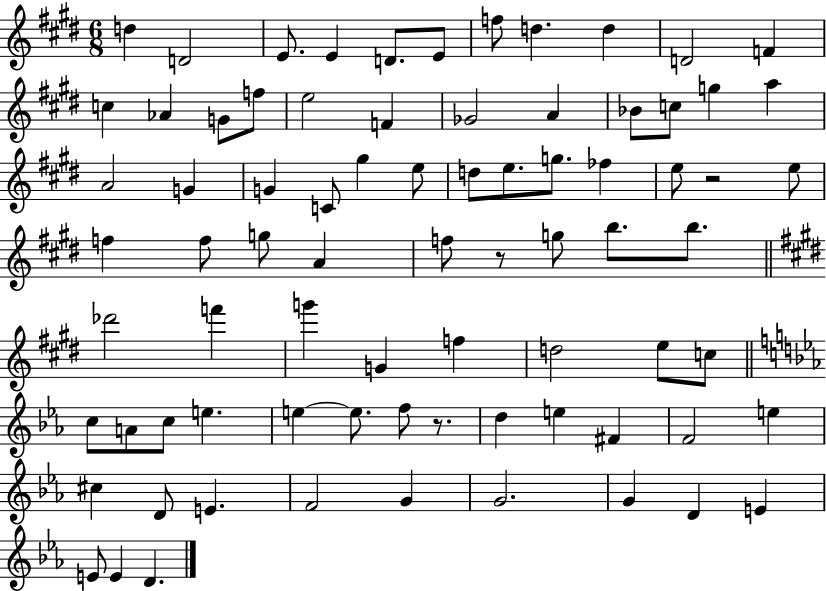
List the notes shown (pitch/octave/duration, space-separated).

D5/q D4/h E4/e. E4/q D4/e. E4/e F5/e D5/q. D5/q D4/h F4/q C5/q Ab4/q G4/e F5/e E5/h F4/q Gb4/h A4/q Bb4/e C5/e G5/q A5/q A4/h G4/q G4/q C4/e G#5/q E5/e D5/e E5/e. G5/e. Fb5/q E5/e R/h E5/e F5/q F5/e G5/e A4/q F5/e R/e G5/e B5/e. B5/e. Db6/h F6/q G6/q G4/q F5/q D5/h E5/e C5/e C5/e A4/e C5/e E5/q. E5/q E5/e. F5/e R/e. D5/q E5/q F#4/q F4/h E5/q C#5/q D4/e E4/q. F4/h G4/q G4/h. G4/q D4/q E4/q E4/e E4/q D4/q.